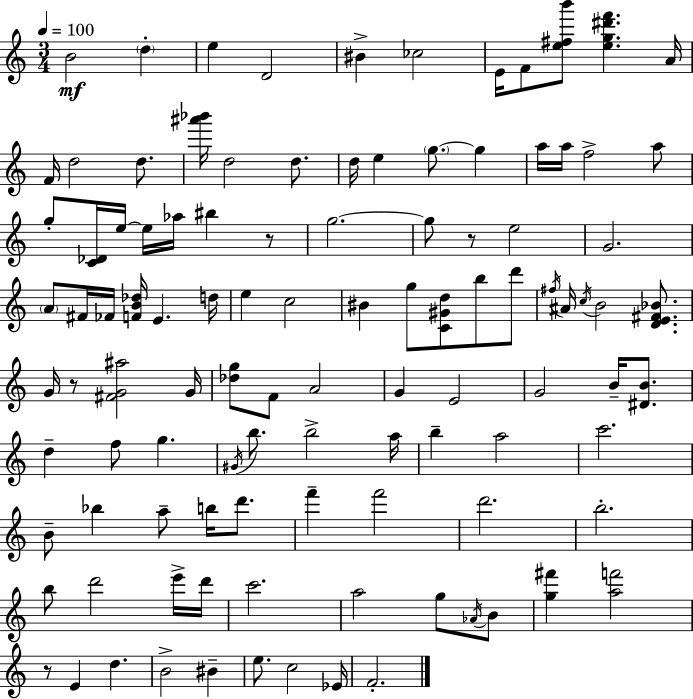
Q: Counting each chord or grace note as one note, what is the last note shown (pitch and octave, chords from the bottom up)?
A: F4